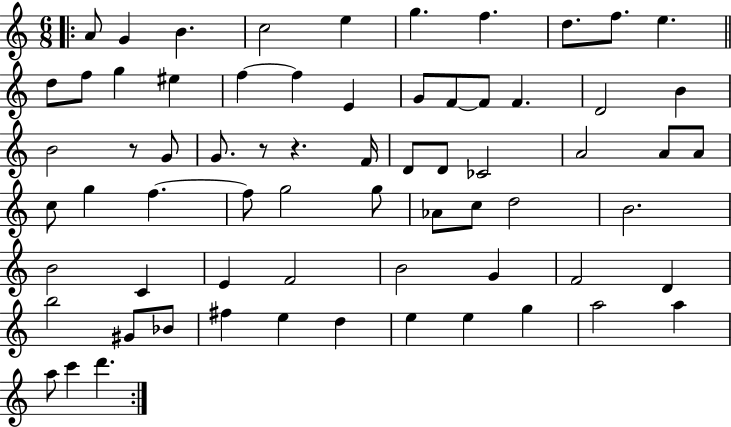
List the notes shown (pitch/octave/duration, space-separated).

A4/e G4/q B4/q. C5/h E5/q G5/q. F5/q. D5/e. F5/e. E5/q. D5/e F5/e G5/q E#5/q F5/q F5/q E4/q G4/e F4/e F4/e F4/q. D4/h B4/q B4/h R/e G4/e G4/e. R/e R/q. F4/s D4/e D4/e Cb4/h A4/h A4/e A4/e C5/e G5/q F5/q. F5/e G5/h G5/e Ab4/e C5/e D5/h B4/h. B4/h C4/q E4/q F4/h B4/h G4/q F4/h D4/q B5/h G#4/e Bb4/e F#5/q E5/q D5/q E5/q E5/q G5/q A5/h A5/q A5/e C6/q D6/q.